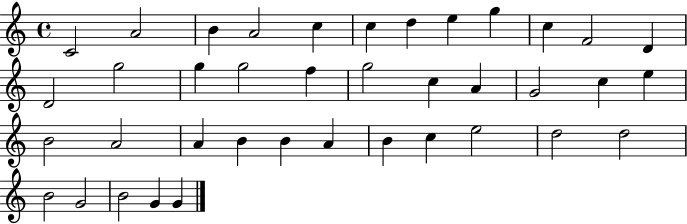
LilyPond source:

{
  \clef treble
  \time 4/4
  \defaultTimeSignature
  \key c \major
  c'2 a'2 | b'4 a'2 c''4 | c''4 d''4 e''4 g''4 | c''4 f'2 d'4 | \break d'2 g''2 | g''4 g''2 f''4 | g''2 c''4 a'4 | g'2 c''4 e''4 | \break b'2 a'2 | a'4 b'4 b'4 a'4 | b'4 c''4 e''2 | d''2 d''2 | \break b'2 g'2 | b'2 g'4 g'4 | \bar "|."
}